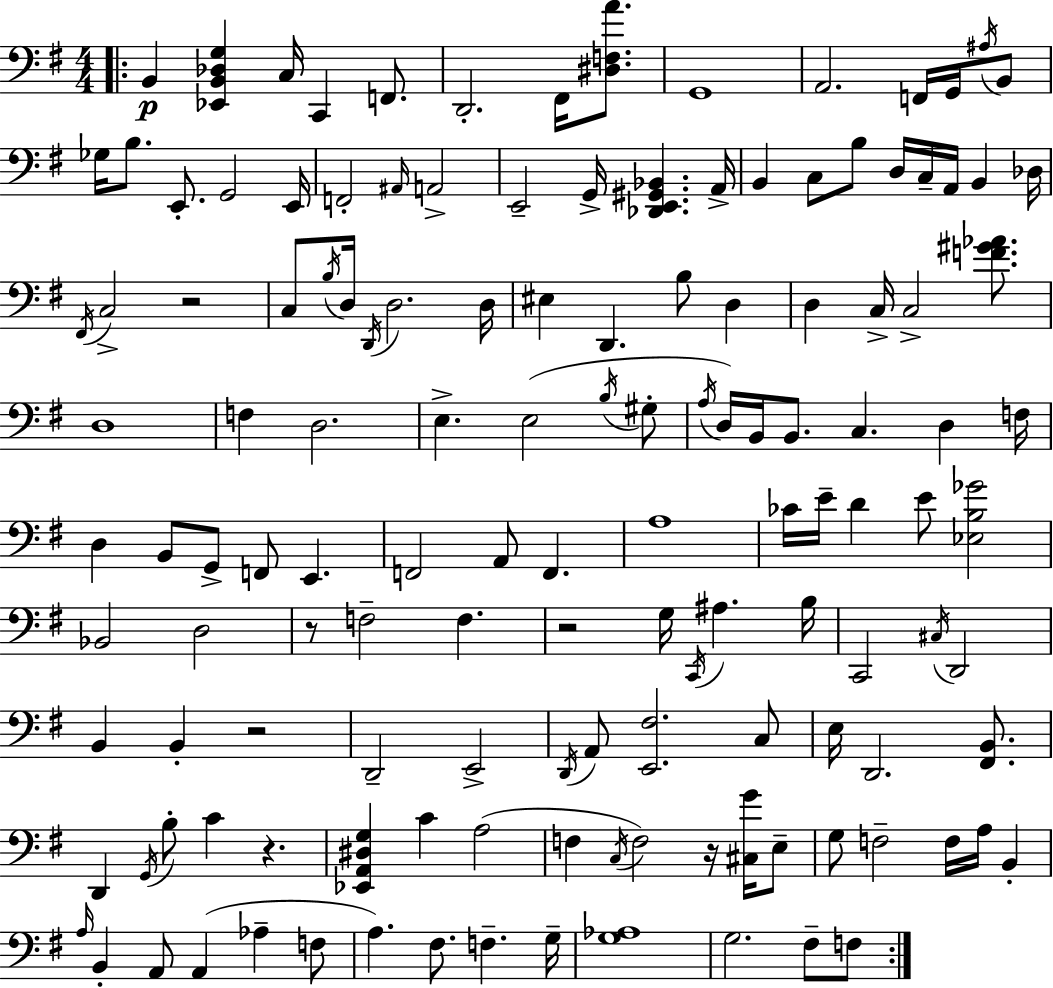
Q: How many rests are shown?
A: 6